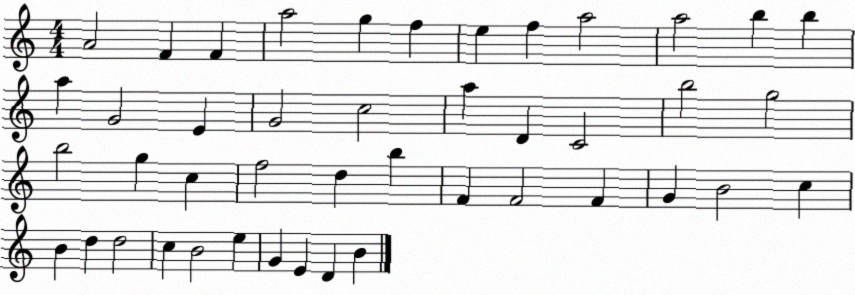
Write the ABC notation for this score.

X:1
T:
M:4/4
L:1/8
K:C
A4 F2 F2 | a4 g2 f2 | e2 f2 a4 | a4 b2 b2 |
a2 G4 E2 | G4 c4 | a2 D2 C4 | b4 g4 |
b4 g2 c2 | f4 d2 b2 | F2 F4 F2 | G2 B4 c2 |
B2 d2 d4 | c2 B4 e2 | G2 E2 D2 B2 |]